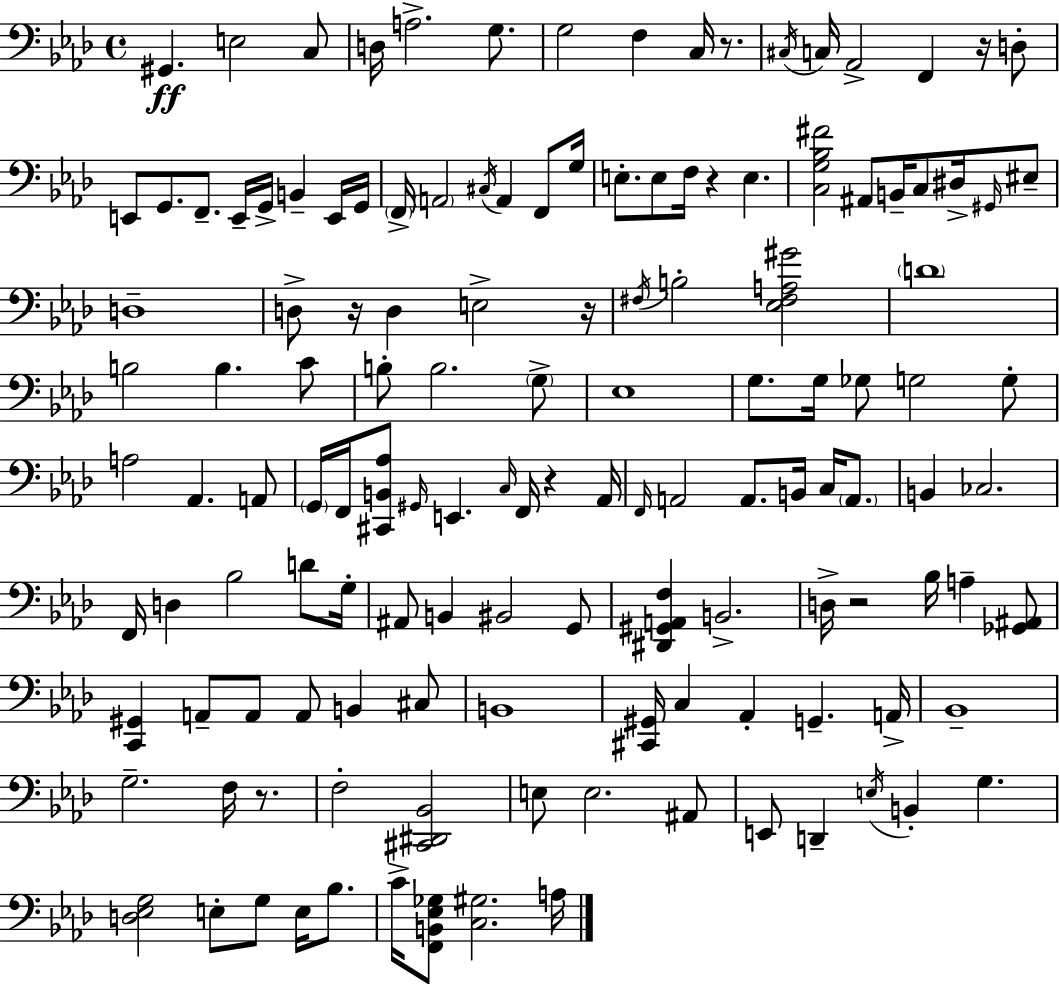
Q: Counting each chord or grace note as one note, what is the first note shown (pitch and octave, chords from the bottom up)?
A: G#2